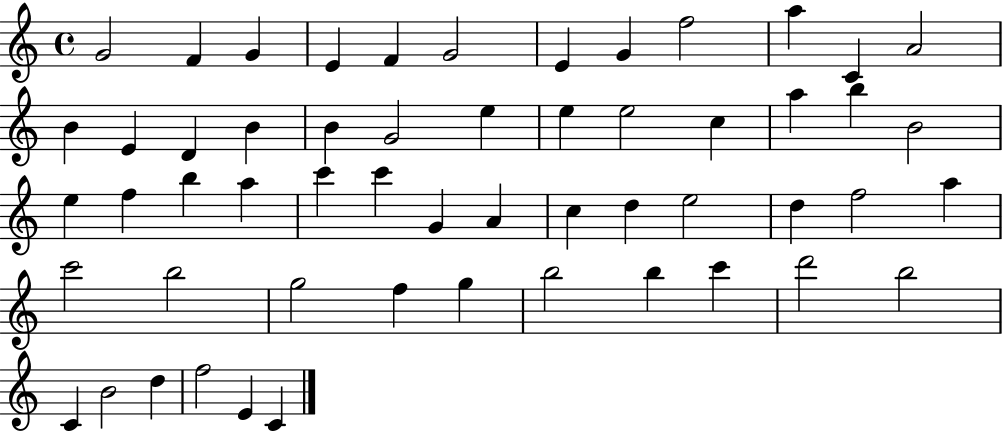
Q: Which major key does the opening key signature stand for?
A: C major